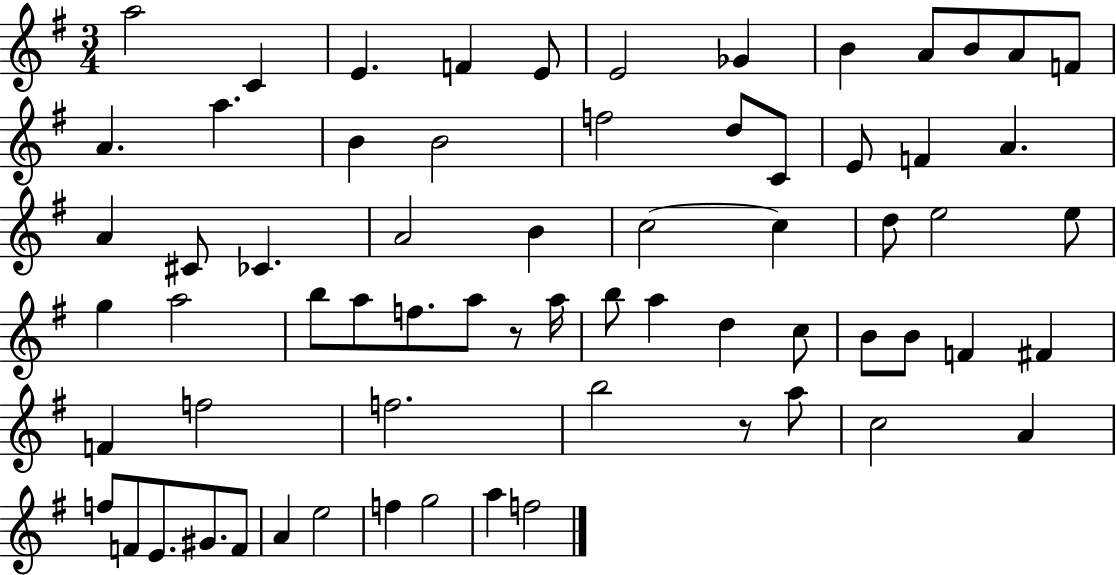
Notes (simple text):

A5/h C4/q E4/q. F4/q E4/e E4/h Gb4/q B4/q A4/e B4/e A4/e F4/e A4/q. A5/q. B4/q B4/h F5/h D5/e C4/e E4/e F4/q A4/q. A4/q C#4/e Cb4/q. A4/h B4/q C5/h C5/q D5/e E5/h E5/e G5/q A5/h B5/e A5/e F5/e. A5/e R/e A5/s B5/e A5/q D5/q C5/e B4/e B4/e F4/q F#4/q F4/q F5/h F5/h. B5/h R/e A5/e C5/h A4/q F5/e F4/e E4/e. G#4/e. F4/e A4/q E5/h F5/q G5/h A5/q F5/h